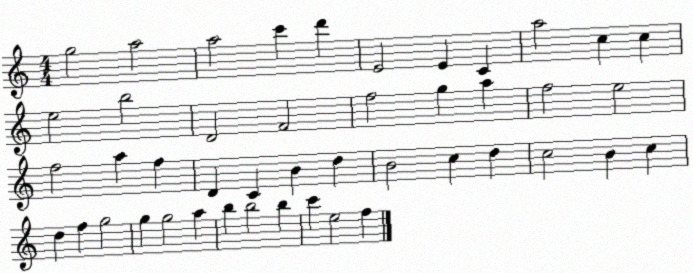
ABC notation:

X:1
T:
M:4/4
L:1/8
K:C
g4 a4 | a4 c'2 d'2 | E4 E2 C2 | a4 c2 c2 |
e4 b4 | D4 F4 | f4 g2 a2 | f4 e4 |
f4 a2 f2 | D2 C2 B2 d2 | B4 c2 d2 | c4 B2 c2 |
d2 f2 g4 | g2 g4 a2 | b2 b4 b2 | c'2 e4 f2 |]